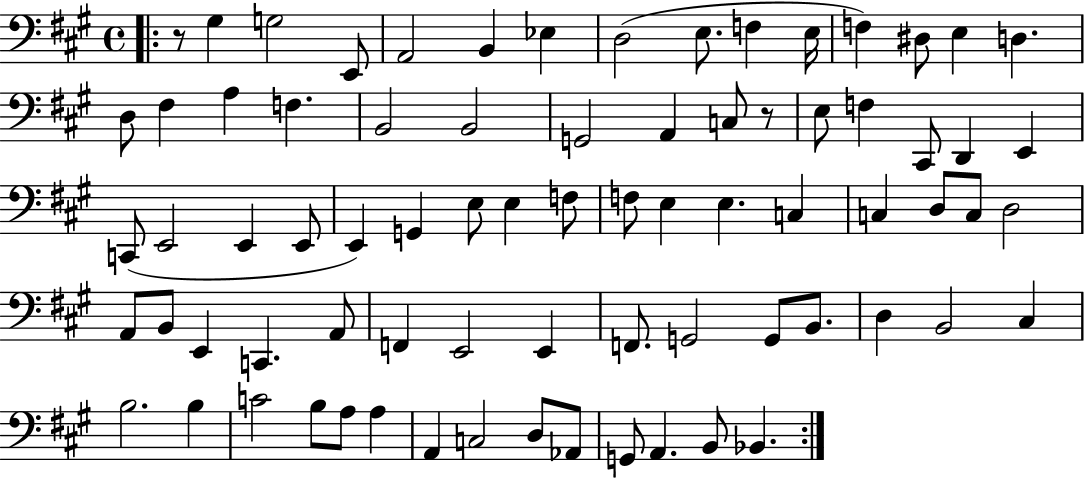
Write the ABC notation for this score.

X:1
T:
M:C
L:1/8
K:A clef=bass
|: z G,2 =G,4 E,, | A,,4 B,,2 _E,2 | (D,4 E,3/2 =F,2 E,/2 | =F,2) ^D, E,2 =D,3 |
D, F,2 A,2 =F,3 | B,,4 B,,4 | =G,,4 A,,2 =C, z | E, =F,2 C,, D,,2 E,,2 |
(=C,, E,,4 E,,2 E,, | E,,2) =G,,2 E, E,2 =F, | =F, E,2 E,3 =C,2 | =C,2 D, =C, D,4 |
A,, B,, E,,2 =C,,3 A,, | =F,,2 E,,4 E,,2 | =F,,3/2 =G,,4 =G,, B,,3/2 | D,2 B,,4 C,2 |
B,6 B,2 | =C4 B, A, A,2 | A,,2 =C,4 D, _A,, | =G,, A,,3 B,, _B,,3 :|